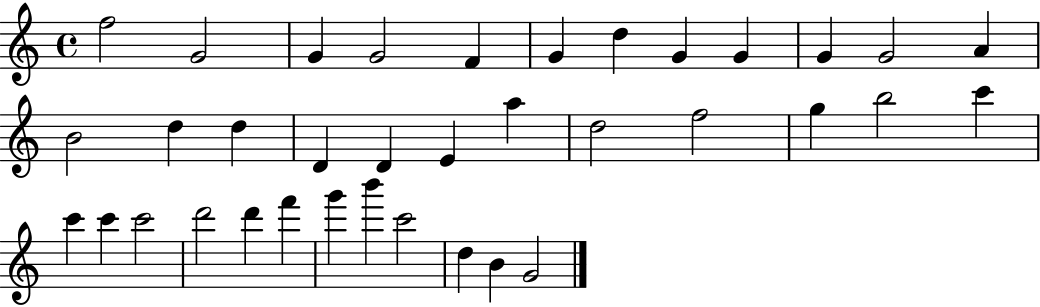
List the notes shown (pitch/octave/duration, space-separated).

F5/h G4/h G4/q G4/h F4/q G4/q D5/q G4/q G4/q G4/q G4/h A4/q B4/h D5/q D5/q D4/q D4/q E4/q A5/q D5/h F5/h G5/q B5/h C6/q C6/q C6/q C6/h D6/h D6/q F6/q G6/q B6/q C6/h D5/q B4/q G4/h